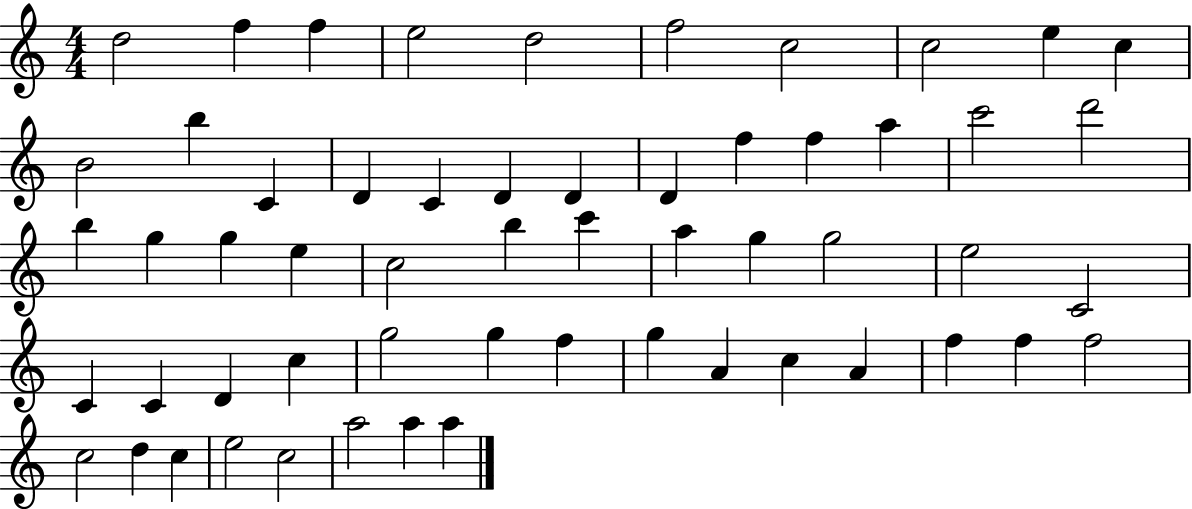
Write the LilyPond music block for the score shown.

{
  \clef treble
  \numericTimeSignature
  \time 4/4
  \key c \major
  d''2 f''4 f''4 | e''2 d''2 | f''2 c''2 | c''2 e''4 c''4 | \break b'2 b''4 c'4 | d'4 c'4 d'4 d'4 | d'4 f''4 f''4 a''4 | c'''2 d'''2 | \break b''4 g''4 g''4 e''4 | c''2 b''4 c'''4 | a''4 g''4 g''2 | e''2 c'2 | \break c'4 c'4 d'4 c''4 | g''2 g''4 f''4 | g''4 a'4 c''4 a'4 | f''4 f''4 f''2 | \break c''2 d''4 c''4 | e''2 c''2 | a''2 a''4 a''4 | \bar "|."
}